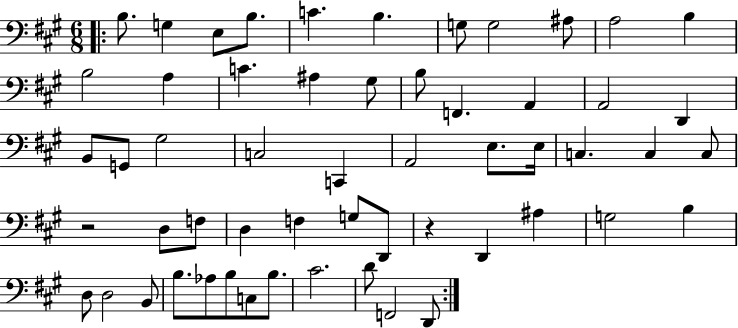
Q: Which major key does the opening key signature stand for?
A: A major